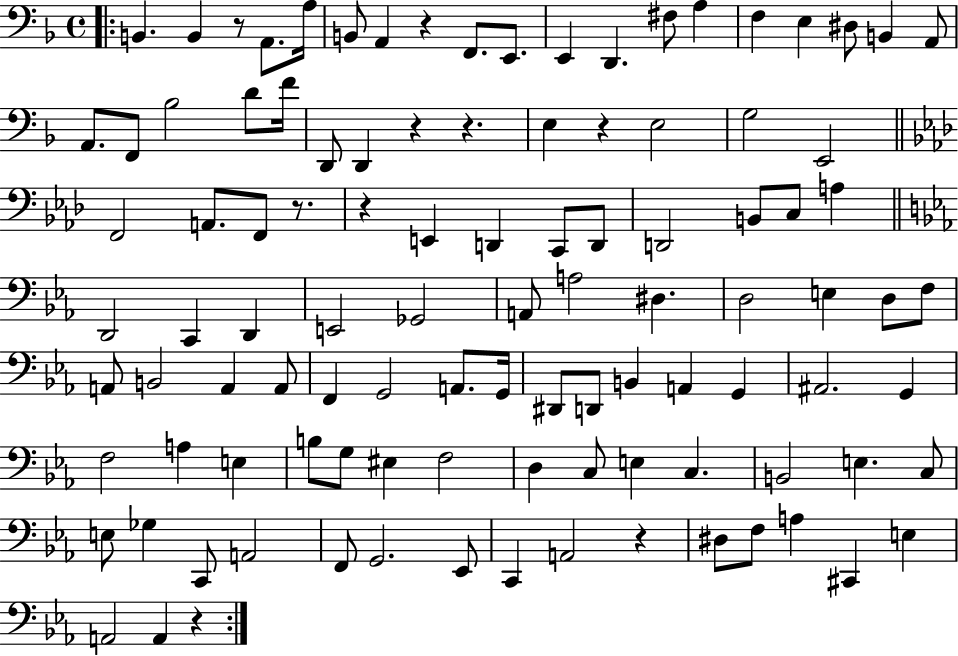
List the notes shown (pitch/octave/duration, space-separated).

B2/q. B2/q R/e A2/e. A3/s B2/e A2/q R/q F2/e. E2/e. E2/q D2/q. F#3/e A3/q F3/q E3/q D#3/e B2/q A2/e A2/e. F2/e Bb3/h D4/e F4/s D2/e D2/q R/q R/q. E3/q R/q E3/h G3/h E2/h F2/h A2/e. F2/e R/e. R/q E2/q D2/q C2/e D2/e D2/h B2/e C3/e A3/q D2/h C2/q D2/q E2/h Gb2/h A2/e A3/h D#3/q. D3/h E3/q D3/e F3/e A2/e B2/h A2/q A2/e F2/q G2/h A2/e. G2/s D#2/e D2/e B2/q A2/q G2/q A#2/h. G2/q F3/h A3/q E3/q B3/e G3/e E#3/q F3/h D3/q C3/e E3/q C3/q. B2/h E3/q. C3/e E3/e Gb3/q C2/e A2/h F2/e G2/h. Eb2/e C2/q A2/h R/q D#3/e F3/e A3/q C#2/q E3/q A2/h A2/q R/q